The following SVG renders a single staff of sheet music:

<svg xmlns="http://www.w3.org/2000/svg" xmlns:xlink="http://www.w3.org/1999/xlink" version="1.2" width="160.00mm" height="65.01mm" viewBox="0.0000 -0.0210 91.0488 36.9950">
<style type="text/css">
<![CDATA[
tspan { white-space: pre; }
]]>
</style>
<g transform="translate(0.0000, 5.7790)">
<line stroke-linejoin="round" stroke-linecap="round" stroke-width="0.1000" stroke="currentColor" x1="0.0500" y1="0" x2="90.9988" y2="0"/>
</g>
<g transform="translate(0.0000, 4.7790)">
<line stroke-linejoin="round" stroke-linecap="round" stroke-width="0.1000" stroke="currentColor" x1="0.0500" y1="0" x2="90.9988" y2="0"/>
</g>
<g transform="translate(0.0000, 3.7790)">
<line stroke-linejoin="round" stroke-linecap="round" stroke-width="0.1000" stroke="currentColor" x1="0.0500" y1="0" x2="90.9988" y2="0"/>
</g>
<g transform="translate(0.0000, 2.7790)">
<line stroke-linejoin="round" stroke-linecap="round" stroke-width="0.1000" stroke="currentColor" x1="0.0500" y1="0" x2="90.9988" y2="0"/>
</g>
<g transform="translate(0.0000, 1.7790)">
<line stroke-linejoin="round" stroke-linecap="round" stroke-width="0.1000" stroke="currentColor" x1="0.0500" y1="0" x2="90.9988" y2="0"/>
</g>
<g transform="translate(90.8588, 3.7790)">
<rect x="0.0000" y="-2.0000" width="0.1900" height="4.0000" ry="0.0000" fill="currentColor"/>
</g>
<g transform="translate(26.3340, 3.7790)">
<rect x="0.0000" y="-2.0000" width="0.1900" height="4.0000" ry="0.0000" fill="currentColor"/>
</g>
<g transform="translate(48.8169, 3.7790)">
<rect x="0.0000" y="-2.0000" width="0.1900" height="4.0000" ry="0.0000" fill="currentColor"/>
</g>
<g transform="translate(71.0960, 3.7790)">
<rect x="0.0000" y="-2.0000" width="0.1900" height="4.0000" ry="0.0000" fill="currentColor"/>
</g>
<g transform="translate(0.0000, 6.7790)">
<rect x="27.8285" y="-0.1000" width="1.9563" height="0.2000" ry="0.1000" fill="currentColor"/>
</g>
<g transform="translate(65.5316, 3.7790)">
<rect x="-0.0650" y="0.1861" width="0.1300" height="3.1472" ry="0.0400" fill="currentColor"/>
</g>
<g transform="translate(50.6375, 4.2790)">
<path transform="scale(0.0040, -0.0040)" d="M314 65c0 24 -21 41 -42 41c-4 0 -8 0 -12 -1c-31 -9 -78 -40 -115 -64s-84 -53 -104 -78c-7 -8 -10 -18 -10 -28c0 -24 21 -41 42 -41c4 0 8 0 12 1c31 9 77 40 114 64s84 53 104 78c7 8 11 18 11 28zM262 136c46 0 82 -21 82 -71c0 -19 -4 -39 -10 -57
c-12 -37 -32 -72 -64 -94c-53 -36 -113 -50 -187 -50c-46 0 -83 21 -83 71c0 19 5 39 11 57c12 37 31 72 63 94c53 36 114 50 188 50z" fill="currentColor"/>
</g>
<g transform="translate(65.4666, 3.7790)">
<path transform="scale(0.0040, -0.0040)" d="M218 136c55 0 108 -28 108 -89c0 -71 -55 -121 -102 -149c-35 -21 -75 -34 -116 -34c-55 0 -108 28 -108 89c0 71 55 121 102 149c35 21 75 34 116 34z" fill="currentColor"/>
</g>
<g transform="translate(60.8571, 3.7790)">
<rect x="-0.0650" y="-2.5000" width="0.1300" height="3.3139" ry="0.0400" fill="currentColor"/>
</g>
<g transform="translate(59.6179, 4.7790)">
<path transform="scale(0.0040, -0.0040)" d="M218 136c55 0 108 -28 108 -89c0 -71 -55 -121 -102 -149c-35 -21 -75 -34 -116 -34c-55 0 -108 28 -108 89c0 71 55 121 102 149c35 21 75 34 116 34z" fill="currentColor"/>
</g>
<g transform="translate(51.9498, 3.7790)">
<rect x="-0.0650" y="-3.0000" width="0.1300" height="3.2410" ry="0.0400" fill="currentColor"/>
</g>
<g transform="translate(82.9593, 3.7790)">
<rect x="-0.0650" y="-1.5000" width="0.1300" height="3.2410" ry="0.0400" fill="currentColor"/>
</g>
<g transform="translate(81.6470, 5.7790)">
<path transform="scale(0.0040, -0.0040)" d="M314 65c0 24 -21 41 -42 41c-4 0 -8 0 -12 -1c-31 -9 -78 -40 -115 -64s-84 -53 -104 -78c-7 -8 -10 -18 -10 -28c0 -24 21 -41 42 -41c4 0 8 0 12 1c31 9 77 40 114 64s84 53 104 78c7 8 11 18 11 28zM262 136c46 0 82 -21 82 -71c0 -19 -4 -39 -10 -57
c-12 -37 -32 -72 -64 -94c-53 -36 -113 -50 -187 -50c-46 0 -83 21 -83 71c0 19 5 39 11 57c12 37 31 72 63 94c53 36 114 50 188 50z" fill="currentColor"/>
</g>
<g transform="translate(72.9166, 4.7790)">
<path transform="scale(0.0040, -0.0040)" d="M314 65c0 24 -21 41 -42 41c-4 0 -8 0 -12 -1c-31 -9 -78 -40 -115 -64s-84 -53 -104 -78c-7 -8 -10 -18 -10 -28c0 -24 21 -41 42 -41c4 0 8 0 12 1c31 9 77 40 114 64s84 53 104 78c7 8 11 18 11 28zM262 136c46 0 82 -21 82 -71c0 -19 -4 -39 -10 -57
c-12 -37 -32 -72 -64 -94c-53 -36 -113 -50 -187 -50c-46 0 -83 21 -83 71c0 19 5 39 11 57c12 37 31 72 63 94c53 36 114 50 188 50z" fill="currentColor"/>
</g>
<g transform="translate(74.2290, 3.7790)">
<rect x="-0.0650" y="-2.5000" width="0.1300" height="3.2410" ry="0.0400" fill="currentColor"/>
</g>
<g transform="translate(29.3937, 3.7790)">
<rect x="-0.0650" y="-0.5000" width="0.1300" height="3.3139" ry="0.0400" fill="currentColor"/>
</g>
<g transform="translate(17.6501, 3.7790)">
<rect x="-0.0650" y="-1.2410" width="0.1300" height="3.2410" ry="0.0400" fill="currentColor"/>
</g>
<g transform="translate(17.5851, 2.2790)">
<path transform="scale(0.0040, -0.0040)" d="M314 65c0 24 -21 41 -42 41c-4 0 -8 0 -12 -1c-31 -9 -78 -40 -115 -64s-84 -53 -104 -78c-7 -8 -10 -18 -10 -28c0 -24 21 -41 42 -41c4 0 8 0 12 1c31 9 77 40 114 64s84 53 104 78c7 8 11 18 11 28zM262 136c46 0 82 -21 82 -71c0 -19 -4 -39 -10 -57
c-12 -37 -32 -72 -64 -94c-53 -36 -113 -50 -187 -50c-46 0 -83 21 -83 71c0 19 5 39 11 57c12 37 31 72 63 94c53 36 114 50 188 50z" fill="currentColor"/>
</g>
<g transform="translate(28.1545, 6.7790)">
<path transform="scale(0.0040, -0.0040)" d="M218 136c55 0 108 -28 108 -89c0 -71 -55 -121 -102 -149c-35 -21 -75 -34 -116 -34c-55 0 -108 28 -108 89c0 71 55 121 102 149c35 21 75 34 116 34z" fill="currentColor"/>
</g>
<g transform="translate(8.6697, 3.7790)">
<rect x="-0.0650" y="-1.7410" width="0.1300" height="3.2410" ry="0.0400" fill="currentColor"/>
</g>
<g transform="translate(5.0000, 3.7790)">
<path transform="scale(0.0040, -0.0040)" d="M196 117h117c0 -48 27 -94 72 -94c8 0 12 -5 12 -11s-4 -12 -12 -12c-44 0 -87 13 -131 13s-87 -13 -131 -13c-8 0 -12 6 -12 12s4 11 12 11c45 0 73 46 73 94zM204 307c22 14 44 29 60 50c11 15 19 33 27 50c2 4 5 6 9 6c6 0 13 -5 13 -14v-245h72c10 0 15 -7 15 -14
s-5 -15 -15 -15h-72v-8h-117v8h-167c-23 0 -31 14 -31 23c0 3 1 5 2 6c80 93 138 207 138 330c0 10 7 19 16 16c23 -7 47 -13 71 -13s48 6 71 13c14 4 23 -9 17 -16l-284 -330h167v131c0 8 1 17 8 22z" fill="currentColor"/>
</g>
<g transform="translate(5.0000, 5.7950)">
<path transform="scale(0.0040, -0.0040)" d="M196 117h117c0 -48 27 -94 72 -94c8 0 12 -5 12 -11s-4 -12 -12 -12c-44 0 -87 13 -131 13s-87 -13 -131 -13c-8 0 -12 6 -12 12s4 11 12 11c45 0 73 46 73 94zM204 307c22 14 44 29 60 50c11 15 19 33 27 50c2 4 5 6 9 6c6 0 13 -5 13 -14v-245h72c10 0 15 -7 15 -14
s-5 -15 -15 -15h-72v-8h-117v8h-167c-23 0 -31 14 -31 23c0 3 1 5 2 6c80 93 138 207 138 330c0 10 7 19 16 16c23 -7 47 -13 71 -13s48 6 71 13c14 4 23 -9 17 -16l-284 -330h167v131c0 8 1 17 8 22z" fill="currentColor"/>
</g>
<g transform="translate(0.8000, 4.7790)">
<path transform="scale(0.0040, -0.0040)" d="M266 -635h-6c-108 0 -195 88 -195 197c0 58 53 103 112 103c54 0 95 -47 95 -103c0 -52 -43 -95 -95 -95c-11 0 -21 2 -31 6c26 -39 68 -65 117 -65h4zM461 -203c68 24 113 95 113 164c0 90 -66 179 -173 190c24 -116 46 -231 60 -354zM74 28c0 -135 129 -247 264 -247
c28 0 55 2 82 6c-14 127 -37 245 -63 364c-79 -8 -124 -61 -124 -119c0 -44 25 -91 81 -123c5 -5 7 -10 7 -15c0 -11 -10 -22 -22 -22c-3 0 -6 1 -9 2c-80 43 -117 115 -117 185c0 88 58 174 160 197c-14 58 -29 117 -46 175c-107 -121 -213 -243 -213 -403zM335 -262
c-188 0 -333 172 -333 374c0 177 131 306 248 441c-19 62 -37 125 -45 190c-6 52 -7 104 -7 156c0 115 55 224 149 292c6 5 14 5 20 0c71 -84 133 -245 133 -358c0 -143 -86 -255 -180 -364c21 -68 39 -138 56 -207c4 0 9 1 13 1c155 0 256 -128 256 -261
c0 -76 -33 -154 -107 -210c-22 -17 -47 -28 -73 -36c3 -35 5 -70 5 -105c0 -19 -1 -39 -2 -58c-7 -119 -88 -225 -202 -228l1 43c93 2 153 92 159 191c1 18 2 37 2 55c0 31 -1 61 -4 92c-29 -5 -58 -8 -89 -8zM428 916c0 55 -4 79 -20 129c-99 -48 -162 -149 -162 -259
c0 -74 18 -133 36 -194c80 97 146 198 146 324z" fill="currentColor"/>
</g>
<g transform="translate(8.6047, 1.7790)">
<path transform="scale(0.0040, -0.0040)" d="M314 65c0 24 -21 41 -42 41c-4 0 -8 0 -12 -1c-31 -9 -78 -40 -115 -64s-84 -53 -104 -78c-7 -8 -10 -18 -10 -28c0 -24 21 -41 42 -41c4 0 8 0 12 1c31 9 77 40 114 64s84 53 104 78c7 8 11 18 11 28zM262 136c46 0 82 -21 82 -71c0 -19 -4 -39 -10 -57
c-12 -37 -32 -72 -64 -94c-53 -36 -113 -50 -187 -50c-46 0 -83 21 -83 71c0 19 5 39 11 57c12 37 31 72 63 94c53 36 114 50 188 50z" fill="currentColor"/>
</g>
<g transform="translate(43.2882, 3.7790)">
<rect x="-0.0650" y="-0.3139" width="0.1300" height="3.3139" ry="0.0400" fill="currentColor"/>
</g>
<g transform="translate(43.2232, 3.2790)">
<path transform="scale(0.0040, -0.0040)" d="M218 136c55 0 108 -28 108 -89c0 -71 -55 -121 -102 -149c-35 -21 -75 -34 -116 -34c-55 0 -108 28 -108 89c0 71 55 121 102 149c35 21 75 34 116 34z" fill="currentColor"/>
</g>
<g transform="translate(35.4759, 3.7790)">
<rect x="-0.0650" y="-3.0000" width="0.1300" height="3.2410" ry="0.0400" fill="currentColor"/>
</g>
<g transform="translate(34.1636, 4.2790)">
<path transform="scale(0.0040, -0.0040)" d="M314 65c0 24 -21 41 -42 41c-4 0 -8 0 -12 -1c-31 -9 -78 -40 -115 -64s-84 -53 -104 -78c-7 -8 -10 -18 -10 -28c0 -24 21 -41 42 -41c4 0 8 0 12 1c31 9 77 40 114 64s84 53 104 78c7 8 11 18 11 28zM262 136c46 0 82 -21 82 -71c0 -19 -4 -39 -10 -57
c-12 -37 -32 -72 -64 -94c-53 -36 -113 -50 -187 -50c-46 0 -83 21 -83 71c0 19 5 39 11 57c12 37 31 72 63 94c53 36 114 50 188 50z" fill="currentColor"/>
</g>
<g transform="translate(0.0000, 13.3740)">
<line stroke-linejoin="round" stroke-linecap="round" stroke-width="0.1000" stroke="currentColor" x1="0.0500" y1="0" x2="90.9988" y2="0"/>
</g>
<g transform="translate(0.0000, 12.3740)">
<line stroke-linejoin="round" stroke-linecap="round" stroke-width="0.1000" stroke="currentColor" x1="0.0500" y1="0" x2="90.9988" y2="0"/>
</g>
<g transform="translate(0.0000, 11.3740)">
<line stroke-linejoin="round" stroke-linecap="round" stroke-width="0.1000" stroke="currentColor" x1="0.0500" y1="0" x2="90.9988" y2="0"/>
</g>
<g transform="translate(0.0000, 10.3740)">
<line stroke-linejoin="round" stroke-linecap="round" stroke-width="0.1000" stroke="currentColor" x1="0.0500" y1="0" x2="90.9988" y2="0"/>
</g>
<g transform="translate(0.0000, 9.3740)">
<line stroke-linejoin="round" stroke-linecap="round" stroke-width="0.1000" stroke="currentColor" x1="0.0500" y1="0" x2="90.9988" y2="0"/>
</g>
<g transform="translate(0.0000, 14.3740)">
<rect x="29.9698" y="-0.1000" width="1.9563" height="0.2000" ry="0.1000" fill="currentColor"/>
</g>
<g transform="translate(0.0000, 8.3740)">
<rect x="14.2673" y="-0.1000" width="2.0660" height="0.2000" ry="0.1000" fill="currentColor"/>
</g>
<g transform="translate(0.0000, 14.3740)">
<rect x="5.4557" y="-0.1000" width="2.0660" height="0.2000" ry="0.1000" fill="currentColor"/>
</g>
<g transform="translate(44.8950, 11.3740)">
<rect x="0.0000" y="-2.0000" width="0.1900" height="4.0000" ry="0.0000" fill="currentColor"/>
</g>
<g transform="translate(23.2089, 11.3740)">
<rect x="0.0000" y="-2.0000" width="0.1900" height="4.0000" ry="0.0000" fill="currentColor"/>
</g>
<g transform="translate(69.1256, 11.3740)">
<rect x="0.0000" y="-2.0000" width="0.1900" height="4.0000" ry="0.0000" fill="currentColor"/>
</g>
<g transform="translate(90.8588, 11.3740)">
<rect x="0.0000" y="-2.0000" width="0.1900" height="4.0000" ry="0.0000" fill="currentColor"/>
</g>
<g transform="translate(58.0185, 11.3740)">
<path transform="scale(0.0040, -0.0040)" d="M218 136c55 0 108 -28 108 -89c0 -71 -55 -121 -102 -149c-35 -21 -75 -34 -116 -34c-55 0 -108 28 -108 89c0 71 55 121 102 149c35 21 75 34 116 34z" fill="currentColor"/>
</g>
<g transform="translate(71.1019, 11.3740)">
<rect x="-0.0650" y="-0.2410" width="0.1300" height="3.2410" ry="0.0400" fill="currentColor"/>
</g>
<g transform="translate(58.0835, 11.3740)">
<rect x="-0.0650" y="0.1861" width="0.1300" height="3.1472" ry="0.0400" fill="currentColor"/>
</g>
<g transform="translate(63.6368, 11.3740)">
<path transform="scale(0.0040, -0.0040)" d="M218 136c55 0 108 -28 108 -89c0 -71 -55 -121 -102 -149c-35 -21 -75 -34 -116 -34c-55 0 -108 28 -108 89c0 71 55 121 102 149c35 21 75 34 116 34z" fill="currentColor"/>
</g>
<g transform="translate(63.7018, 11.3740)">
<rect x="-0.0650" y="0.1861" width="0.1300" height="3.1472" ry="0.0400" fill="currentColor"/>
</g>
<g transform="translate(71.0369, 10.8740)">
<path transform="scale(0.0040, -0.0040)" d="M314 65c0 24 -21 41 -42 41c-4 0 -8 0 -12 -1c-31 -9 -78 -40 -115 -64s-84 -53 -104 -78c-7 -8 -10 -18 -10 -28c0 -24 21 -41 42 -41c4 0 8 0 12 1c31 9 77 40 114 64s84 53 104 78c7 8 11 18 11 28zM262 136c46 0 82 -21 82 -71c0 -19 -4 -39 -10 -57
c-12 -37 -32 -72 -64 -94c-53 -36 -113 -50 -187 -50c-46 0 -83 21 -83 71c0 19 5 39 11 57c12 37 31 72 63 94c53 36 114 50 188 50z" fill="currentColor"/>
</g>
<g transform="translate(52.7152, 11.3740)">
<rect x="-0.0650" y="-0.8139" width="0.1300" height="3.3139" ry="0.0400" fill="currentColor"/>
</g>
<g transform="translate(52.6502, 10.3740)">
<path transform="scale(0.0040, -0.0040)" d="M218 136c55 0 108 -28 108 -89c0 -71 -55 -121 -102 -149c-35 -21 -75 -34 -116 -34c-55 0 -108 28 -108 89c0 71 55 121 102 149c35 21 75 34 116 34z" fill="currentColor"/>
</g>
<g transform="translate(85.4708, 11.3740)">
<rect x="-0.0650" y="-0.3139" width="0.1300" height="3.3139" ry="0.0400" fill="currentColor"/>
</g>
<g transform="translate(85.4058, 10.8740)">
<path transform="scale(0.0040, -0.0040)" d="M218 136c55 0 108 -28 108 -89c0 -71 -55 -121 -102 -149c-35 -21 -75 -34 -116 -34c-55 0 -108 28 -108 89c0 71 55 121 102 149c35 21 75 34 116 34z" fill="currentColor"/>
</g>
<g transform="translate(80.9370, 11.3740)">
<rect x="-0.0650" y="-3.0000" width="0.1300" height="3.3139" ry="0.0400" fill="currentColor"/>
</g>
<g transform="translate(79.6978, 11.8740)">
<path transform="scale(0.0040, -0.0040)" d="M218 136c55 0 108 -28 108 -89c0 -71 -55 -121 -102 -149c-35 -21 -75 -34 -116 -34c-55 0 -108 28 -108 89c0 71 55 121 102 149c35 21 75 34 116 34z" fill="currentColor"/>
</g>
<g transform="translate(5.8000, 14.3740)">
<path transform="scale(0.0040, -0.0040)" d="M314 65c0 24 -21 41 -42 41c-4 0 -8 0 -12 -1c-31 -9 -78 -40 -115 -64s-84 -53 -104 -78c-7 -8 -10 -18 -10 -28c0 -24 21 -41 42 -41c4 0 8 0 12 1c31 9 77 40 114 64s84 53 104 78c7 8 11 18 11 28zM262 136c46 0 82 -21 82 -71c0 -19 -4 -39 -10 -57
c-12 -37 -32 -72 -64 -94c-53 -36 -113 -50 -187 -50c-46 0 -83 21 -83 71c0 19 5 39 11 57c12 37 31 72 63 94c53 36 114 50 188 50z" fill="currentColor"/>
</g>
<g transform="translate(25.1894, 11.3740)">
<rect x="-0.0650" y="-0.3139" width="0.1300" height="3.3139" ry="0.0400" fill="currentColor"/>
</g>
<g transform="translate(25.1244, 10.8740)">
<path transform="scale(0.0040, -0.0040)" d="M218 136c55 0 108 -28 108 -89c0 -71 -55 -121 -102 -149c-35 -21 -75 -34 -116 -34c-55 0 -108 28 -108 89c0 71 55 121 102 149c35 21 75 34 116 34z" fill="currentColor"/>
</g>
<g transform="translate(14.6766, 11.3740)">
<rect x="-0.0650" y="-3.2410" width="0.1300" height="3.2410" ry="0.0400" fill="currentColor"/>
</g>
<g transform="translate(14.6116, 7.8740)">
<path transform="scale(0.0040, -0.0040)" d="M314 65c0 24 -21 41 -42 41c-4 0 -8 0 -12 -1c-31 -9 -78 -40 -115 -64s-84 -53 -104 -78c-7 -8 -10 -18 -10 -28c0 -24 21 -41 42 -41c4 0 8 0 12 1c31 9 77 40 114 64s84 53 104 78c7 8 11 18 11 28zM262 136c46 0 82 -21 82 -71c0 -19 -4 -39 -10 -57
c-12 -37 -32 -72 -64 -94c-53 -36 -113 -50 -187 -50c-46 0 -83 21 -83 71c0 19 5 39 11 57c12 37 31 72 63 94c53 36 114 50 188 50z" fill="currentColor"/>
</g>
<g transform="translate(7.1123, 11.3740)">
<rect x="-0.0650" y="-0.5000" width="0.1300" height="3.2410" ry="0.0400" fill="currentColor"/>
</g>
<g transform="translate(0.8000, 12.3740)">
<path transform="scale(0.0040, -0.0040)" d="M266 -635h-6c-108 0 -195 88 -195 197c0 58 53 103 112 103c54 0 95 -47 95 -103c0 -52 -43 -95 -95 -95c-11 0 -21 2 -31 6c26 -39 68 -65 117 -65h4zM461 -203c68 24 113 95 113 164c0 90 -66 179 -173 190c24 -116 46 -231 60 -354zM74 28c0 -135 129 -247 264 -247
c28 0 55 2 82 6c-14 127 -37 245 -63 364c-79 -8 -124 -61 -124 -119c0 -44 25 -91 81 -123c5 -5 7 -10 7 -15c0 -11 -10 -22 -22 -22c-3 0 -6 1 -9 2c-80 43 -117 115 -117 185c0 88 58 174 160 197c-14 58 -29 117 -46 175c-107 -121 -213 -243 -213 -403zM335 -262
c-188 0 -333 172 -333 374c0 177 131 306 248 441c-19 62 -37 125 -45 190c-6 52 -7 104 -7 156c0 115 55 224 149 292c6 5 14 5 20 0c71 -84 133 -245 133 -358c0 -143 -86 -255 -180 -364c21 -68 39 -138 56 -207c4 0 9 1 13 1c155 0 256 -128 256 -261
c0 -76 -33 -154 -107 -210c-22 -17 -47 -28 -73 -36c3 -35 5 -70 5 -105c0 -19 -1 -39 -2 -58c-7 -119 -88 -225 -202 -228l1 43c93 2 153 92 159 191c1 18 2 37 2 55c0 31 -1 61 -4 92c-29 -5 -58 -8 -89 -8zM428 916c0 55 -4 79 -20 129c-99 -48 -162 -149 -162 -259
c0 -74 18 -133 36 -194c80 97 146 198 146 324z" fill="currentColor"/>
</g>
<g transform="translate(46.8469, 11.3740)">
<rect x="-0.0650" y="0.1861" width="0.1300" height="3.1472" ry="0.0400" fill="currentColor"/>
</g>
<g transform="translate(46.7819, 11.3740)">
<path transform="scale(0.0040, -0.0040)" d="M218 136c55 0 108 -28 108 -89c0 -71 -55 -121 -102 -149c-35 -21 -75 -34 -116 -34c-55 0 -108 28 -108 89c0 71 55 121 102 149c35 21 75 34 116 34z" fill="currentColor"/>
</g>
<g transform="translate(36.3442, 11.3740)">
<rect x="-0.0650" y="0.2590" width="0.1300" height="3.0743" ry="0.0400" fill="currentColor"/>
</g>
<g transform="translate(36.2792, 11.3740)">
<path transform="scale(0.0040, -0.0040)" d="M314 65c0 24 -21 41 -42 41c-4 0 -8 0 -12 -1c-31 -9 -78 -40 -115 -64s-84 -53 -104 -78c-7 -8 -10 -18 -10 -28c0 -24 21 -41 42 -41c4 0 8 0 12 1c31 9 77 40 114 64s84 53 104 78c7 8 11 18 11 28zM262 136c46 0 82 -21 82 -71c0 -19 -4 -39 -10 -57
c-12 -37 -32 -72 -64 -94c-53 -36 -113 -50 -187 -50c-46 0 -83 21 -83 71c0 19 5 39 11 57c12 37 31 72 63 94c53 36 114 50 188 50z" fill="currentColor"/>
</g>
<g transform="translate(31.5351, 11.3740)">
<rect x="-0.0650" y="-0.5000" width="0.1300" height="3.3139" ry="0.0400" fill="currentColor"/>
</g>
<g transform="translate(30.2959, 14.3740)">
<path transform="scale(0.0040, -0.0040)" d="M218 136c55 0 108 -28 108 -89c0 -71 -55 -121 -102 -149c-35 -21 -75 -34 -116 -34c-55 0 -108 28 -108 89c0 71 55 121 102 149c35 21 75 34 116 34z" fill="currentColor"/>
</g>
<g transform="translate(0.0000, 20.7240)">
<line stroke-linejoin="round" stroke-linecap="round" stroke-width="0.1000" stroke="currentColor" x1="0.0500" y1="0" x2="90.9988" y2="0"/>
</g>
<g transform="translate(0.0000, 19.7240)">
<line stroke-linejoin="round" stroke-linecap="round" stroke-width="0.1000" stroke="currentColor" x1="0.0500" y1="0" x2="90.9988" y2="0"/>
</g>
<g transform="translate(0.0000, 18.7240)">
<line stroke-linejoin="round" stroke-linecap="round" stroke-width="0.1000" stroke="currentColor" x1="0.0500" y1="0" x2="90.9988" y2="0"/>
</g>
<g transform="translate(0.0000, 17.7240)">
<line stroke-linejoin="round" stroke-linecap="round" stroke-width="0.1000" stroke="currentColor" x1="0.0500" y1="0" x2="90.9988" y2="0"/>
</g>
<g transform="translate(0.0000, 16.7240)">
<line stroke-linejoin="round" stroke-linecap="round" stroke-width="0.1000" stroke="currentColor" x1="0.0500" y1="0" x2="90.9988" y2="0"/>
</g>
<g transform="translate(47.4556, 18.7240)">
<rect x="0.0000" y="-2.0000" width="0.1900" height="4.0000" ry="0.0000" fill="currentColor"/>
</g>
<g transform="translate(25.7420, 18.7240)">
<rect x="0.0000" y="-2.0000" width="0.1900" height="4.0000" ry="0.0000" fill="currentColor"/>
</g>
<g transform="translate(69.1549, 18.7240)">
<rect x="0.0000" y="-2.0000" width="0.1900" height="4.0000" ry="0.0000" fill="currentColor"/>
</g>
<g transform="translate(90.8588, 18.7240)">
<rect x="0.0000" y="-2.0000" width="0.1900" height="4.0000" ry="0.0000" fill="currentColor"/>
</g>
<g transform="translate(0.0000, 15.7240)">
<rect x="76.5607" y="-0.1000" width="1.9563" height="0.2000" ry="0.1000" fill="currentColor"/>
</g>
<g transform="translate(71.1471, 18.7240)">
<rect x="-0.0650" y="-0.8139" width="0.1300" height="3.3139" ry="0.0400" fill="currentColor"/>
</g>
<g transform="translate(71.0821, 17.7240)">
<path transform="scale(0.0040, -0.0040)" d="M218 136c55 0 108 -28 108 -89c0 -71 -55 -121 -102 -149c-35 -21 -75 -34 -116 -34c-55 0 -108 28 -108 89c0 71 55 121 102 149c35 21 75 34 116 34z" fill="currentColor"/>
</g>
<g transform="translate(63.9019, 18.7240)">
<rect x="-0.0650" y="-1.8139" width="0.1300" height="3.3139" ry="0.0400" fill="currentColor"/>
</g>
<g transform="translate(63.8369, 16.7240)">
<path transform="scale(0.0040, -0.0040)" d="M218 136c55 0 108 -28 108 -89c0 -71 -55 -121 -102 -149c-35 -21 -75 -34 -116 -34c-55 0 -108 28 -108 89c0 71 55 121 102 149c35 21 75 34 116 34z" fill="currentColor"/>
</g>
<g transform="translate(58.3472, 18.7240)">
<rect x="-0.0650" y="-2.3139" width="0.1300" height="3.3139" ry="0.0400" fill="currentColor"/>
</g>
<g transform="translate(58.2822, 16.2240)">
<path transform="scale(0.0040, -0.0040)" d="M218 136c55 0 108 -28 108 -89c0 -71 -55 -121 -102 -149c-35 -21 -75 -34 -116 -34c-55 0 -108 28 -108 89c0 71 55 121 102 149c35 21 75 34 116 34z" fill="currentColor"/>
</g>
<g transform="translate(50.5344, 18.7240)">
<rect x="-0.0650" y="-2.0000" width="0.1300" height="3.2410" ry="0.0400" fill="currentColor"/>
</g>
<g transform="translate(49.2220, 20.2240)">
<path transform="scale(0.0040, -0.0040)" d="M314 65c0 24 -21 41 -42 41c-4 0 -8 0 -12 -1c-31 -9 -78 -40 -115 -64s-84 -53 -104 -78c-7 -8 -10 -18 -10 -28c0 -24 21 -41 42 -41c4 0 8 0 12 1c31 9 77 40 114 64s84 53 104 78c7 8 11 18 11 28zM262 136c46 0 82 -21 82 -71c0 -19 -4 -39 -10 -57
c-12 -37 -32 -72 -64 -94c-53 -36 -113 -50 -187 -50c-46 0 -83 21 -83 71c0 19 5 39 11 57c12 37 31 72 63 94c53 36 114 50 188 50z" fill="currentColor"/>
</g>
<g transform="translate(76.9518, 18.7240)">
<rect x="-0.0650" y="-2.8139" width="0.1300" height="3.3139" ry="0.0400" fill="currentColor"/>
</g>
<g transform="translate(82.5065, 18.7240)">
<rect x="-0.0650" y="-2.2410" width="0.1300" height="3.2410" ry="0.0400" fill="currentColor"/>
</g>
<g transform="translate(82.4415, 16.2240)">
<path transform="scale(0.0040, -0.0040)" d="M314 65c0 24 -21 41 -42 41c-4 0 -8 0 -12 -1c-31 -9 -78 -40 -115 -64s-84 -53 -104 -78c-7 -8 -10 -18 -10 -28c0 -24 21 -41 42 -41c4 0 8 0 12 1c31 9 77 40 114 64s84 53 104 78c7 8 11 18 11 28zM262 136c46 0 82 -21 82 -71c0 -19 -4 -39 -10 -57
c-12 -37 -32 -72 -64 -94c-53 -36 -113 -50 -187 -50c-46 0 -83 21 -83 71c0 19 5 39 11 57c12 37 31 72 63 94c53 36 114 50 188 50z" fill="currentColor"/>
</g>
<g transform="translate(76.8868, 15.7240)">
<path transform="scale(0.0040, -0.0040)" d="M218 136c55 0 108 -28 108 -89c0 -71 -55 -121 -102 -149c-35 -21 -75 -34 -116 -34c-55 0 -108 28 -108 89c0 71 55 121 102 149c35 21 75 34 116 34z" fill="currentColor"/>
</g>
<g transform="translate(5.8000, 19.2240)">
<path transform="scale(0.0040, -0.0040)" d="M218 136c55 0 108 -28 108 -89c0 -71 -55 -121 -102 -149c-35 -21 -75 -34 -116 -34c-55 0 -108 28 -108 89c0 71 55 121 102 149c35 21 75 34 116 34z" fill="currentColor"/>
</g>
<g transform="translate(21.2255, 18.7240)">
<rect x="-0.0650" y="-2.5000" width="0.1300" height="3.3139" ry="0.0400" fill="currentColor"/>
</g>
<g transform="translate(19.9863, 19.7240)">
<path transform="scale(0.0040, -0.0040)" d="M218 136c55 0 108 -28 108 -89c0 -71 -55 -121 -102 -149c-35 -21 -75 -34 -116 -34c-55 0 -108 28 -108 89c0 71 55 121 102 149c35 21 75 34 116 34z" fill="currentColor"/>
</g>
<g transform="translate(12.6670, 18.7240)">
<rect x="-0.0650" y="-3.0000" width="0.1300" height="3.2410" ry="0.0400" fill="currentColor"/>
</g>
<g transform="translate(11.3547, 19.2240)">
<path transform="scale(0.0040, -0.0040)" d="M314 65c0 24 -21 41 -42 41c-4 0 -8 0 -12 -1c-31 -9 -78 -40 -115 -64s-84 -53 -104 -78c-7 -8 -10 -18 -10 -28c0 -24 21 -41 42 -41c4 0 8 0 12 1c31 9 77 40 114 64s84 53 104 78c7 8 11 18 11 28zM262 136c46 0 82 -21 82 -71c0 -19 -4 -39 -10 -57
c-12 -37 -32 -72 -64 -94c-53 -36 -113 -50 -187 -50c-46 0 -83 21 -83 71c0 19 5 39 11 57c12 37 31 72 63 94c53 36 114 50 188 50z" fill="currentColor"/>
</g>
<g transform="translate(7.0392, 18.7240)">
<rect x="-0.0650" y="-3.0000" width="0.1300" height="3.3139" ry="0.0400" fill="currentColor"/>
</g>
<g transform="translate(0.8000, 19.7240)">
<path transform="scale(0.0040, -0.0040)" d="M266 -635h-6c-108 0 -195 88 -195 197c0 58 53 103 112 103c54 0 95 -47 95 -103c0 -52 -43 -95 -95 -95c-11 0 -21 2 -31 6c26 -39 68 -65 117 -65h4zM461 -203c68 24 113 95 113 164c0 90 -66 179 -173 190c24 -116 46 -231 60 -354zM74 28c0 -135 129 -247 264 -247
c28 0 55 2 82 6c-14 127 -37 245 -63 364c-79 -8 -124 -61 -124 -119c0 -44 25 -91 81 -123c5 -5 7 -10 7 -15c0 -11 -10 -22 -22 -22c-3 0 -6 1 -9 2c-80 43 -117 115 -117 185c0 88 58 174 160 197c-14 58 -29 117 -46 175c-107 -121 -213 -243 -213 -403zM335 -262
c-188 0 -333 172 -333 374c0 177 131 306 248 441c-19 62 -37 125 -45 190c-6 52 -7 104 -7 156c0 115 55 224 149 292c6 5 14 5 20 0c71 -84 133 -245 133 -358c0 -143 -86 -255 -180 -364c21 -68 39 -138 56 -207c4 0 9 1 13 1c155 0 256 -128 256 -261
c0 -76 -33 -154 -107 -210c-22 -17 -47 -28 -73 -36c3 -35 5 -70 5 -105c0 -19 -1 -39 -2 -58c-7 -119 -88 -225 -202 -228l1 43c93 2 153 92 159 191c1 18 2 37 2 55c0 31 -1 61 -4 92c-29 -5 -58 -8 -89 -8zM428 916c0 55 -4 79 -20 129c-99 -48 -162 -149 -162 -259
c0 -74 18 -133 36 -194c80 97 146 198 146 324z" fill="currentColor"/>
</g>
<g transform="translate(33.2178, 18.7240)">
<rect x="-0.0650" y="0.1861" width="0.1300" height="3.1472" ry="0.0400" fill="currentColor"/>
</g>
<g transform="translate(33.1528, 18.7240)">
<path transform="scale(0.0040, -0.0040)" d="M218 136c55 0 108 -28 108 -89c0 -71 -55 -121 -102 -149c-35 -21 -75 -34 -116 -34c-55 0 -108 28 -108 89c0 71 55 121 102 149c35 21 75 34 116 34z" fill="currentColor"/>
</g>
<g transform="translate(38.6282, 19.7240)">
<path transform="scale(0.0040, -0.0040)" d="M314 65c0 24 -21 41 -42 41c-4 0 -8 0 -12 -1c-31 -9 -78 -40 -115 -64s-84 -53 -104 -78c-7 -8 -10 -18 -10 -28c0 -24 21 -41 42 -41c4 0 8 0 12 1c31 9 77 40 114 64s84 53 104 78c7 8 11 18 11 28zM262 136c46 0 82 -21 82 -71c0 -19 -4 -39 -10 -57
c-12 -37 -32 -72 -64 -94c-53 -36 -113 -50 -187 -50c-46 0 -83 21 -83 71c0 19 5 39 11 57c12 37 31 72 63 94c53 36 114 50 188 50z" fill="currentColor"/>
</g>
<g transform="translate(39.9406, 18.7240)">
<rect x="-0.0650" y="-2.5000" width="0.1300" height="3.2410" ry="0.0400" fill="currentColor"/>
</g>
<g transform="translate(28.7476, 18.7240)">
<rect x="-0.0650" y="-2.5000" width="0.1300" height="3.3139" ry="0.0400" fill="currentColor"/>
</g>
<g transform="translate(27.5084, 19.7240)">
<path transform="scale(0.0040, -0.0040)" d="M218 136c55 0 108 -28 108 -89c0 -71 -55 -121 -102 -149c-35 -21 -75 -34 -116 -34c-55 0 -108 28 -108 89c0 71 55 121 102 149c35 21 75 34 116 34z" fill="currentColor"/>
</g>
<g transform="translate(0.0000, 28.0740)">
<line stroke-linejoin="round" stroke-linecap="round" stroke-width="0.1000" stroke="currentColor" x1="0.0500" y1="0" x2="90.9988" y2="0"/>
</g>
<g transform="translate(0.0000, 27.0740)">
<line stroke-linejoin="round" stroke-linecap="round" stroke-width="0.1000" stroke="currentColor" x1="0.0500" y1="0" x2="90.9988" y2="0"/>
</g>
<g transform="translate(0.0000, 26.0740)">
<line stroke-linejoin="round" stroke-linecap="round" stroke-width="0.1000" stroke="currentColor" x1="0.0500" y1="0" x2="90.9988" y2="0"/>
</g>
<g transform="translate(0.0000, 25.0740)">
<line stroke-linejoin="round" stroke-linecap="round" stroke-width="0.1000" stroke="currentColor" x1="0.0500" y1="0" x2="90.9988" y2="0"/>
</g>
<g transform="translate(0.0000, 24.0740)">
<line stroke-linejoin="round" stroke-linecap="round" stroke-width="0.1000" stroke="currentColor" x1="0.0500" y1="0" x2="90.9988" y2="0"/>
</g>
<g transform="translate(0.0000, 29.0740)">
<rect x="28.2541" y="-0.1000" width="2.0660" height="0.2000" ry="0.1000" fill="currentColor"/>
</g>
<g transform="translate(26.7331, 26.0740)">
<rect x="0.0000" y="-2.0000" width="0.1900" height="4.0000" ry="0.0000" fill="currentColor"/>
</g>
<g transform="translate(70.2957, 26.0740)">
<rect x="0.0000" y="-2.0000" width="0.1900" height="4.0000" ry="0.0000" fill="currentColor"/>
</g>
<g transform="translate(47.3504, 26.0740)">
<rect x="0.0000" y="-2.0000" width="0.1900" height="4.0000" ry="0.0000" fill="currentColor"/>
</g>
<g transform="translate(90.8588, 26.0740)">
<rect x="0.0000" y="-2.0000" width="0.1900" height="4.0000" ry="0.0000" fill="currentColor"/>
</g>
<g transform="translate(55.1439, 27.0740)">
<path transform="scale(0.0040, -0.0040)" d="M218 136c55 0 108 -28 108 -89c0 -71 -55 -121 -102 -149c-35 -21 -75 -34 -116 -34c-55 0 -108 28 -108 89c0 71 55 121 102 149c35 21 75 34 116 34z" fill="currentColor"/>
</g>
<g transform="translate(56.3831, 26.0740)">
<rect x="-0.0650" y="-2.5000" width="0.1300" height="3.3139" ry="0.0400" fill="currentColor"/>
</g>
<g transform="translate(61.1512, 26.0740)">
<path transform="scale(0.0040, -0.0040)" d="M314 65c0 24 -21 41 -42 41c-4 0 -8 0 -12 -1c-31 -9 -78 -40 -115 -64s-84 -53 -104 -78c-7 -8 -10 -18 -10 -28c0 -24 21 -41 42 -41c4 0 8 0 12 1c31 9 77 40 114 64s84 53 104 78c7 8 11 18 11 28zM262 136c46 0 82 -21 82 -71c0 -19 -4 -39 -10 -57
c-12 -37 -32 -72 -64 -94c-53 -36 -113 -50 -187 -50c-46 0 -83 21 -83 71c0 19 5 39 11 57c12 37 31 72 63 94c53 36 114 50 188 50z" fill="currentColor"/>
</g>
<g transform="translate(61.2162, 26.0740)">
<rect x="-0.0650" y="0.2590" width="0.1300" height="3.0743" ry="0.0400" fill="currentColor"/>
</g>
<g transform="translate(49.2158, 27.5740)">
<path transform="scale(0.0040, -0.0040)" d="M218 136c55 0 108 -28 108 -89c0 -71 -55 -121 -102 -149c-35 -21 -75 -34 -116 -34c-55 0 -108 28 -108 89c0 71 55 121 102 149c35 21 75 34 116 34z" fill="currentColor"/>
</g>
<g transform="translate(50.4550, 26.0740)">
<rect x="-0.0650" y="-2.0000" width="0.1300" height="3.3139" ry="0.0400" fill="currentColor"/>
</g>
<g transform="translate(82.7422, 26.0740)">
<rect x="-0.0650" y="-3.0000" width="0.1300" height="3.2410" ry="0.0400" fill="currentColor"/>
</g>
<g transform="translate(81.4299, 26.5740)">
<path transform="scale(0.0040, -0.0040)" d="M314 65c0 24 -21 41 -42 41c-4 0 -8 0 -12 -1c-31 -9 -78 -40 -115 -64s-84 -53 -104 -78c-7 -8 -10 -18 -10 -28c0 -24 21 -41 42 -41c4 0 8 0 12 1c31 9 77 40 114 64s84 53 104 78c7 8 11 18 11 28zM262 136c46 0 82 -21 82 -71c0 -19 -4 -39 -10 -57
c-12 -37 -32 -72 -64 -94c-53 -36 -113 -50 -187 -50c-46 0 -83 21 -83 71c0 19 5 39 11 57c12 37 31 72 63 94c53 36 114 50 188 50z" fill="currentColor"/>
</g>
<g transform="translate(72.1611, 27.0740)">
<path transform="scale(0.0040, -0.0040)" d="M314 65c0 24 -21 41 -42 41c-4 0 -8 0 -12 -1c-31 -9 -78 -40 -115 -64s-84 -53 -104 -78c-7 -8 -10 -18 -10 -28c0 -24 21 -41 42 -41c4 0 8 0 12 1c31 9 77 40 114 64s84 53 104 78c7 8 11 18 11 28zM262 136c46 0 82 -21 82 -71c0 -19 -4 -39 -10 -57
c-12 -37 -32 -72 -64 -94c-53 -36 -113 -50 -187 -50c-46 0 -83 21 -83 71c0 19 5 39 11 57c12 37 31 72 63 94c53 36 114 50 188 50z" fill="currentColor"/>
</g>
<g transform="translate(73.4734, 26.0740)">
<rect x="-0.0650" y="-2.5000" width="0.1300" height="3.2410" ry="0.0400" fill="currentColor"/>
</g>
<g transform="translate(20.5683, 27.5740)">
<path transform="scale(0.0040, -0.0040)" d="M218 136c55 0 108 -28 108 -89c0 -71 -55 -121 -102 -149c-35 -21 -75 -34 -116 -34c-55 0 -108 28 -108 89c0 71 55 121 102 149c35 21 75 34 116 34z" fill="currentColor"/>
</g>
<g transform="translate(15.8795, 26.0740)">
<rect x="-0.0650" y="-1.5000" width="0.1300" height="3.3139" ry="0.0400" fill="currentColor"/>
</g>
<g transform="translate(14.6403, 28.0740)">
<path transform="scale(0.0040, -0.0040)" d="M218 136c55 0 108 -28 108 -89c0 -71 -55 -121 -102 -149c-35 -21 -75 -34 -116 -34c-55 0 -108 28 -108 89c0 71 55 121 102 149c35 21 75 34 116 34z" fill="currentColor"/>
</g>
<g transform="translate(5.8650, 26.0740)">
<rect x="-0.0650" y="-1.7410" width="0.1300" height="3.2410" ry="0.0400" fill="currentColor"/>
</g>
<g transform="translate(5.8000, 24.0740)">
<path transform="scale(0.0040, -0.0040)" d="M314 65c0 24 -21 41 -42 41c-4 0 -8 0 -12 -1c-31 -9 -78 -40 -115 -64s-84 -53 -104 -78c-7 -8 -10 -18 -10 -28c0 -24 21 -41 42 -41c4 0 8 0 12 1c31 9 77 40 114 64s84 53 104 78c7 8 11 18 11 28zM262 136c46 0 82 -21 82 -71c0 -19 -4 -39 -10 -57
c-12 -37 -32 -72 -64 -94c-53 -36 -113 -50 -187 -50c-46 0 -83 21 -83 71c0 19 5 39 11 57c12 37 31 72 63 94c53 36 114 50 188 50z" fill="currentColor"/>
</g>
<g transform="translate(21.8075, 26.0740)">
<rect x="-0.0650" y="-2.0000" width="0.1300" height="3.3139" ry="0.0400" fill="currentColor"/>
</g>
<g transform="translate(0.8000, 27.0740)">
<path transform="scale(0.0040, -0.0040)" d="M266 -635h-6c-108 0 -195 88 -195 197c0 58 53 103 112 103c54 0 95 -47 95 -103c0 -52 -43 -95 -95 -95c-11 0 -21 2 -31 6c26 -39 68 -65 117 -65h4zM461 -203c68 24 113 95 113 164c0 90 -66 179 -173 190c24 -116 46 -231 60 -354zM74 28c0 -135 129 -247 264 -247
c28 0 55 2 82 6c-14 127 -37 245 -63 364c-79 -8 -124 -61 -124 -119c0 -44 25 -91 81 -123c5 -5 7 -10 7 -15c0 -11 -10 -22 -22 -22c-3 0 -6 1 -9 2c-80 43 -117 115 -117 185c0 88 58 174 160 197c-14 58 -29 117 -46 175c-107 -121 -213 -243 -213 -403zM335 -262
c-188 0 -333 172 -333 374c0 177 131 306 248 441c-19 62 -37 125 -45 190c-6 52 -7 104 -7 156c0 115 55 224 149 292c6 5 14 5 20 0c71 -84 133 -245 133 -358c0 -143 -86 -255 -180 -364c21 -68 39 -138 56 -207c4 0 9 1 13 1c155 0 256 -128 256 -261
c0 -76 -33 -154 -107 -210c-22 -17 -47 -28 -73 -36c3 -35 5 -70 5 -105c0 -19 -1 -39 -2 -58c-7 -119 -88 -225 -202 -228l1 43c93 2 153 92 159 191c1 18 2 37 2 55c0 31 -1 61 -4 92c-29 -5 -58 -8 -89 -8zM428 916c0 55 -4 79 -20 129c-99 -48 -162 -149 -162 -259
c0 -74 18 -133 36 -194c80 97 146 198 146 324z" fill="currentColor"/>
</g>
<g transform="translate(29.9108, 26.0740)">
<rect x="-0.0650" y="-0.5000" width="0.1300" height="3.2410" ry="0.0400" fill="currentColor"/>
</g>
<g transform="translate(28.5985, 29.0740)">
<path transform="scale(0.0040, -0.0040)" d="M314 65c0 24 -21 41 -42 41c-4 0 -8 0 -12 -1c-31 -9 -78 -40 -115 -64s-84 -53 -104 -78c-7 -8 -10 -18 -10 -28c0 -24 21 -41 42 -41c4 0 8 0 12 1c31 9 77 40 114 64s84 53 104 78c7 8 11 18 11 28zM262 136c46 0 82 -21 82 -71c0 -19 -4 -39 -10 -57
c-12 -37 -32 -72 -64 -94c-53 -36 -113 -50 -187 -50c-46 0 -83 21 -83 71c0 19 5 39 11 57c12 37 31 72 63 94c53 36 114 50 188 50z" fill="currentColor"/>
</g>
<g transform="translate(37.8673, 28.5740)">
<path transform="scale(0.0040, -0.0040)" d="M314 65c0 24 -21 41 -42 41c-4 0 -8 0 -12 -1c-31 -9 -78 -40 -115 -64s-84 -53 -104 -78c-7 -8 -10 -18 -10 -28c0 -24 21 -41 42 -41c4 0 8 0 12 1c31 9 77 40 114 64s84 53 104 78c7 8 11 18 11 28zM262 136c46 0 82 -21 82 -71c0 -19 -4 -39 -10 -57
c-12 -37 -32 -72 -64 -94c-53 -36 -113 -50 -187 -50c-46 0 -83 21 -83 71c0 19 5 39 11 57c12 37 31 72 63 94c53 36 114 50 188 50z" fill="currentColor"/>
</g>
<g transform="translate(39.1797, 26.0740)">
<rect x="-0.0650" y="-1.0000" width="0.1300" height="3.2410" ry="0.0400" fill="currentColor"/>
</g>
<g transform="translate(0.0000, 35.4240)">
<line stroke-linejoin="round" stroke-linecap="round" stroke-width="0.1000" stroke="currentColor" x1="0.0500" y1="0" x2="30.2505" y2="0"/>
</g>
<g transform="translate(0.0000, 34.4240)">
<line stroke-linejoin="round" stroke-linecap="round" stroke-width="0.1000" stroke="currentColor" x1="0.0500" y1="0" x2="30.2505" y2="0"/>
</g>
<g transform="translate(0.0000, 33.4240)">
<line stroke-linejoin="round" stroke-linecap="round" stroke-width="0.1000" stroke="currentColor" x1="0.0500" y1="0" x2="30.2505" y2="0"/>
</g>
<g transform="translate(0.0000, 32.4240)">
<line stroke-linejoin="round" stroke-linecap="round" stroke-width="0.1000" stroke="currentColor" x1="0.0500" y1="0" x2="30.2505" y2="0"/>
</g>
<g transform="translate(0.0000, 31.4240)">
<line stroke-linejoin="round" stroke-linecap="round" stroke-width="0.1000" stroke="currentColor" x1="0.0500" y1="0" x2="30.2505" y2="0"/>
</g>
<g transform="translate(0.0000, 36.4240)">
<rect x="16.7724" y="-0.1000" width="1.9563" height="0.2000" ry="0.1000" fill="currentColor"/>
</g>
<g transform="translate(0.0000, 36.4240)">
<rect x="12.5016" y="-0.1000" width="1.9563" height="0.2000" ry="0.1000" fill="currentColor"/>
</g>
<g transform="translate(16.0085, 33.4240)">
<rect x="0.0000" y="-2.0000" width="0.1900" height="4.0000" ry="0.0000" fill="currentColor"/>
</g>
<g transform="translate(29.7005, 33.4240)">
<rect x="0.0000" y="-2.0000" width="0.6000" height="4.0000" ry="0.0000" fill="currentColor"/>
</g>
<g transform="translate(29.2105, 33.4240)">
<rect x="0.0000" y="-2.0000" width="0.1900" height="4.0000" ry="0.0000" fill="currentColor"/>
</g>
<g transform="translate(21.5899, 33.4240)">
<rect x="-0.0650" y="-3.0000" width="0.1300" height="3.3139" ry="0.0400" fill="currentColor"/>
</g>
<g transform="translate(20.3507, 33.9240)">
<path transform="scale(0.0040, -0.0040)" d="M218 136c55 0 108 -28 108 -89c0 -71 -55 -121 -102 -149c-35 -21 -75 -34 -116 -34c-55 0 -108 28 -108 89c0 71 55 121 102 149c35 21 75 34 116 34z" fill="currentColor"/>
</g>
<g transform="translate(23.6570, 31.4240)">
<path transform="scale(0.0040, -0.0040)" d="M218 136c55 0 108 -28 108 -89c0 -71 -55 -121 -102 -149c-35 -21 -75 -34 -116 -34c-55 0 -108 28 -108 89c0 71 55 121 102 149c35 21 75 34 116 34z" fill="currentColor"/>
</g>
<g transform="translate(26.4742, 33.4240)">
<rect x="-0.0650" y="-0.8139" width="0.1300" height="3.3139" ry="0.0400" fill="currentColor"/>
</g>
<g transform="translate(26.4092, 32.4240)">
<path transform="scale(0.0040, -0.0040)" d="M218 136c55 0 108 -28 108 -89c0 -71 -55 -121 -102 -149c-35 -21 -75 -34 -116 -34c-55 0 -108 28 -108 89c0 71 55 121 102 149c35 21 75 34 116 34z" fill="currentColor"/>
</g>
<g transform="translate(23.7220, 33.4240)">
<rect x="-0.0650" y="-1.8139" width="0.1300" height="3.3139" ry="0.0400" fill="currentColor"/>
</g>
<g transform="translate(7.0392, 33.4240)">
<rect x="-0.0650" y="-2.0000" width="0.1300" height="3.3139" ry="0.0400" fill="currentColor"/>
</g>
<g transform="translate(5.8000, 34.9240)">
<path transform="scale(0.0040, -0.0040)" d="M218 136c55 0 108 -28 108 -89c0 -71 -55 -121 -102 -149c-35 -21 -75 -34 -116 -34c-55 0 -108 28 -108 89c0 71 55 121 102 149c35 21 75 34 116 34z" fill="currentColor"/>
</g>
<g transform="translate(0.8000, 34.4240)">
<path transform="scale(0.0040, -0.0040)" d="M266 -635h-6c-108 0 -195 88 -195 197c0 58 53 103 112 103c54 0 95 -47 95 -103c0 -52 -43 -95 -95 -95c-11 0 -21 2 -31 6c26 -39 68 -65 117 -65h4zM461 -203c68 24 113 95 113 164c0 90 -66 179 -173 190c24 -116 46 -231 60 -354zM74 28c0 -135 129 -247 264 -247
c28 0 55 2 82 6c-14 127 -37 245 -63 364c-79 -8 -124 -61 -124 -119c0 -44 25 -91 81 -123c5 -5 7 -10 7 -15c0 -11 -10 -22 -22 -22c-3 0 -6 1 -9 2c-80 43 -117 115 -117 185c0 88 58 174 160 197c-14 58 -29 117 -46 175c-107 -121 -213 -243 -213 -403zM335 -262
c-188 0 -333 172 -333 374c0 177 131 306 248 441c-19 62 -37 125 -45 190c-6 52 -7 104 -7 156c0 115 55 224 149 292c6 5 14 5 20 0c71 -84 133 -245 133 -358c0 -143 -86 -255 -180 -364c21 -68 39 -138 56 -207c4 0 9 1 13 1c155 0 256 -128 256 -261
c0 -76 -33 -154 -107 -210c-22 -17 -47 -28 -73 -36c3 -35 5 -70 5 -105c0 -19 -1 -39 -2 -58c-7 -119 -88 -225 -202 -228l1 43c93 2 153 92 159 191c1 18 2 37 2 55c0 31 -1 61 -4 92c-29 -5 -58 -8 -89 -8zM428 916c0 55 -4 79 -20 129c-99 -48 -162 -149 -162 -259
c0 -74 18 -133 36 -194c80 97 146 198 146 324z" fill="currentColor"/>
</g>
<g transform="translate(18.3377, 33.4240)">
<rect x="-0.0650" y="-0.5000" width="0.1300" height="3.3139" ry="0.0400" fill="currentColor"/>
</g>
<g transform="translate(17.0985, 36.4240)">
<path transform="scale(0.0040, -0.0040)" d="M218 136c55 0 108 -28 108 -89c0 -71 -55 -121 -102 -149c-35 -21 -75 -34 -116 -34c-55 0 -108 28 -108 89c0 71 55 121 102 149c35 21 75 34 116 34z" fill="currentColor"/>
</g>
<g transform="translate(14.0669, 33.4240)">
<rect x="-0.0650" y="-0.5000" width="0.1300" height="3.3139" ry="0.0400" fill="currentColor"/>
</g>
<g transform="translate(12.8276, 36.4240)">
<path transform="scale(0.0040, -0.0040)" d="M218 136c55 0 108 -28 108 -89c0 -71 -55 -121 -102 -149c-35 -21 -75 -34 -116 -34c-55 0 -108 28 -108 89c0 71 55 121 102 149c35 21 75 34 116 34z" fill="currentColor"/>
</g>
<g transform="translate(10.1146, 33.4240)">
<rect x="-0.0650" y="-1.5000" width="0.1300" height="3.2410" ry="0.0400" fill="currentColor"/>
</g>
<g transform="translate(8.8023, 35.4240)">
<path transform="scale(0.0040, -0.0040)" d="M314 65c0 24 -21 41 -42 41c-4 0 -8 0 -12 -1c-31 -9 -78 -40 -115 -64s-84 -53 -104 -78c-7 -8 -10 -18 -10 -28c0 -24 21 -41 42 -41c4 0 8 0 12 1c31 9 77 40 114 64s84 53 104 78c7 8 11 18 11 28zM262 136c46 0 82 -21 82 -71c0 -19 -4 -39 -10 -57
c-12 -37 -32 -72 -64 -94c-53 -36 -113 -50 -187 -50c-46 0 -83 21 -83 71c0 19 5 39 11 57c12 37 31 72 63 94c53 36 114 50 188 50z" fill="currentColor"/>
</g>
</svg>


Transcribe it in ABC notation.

X:1
T:
M:4/4
L:1/8
K:C
f4 e4 | C2 A4 c2 | A4 G2 B2 | G4 E4 |
C4 b4 | c2 C2 B4 | B2 d2 B2 B2 | c4 A2 c2 |
A2 A4 G2 | G2 B2 G4 | F4 g2 f2 | d2 a2 g4 |
f4 E2 F2 | C4 D4 | F2 G2 B4 | G4 A4 |
F2 E4 C2 | C2 A2 f2 d2 |]